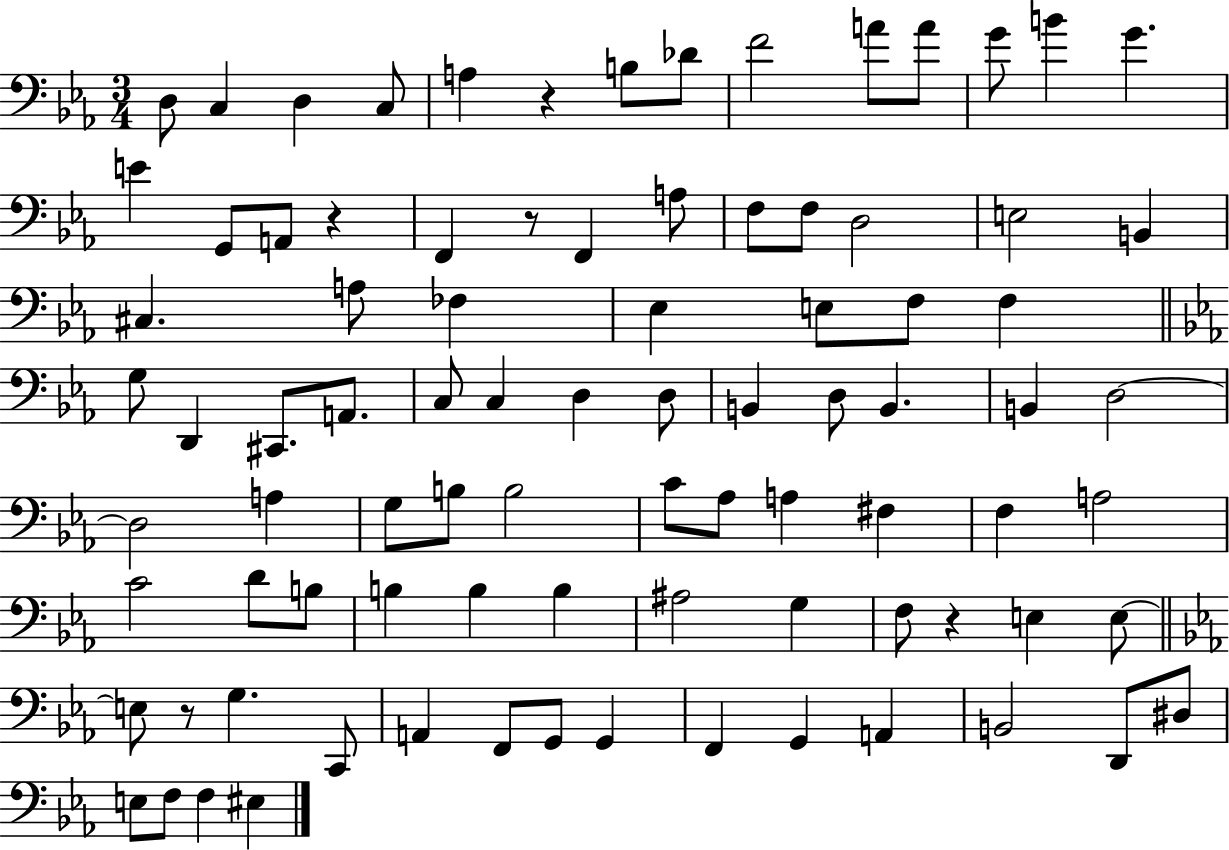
{
  \clef bass
  \numericTimeSignature
  \time 3/4
  \key ees \major
  d8 c4 d4 c8 | a4 r4 b8 des'8 | f'2 a'8 a'8 | g'8 b'4 g'4. | \break e'4 g,8 a,8 r4 | f,4 r8 f,4 a8 | f8 f8 d2 | e2 b,4 | \break cis4. a8 fes4 | ees4 e8 f8 f4 | \bar "||" \break \key ees \major g8 d,4 cis,8. a,8. | c8 c4 d4 d8 | b,4 d8 b,4. | b,4 d2~ | \break d2 a4 | g8 b8 b2 | c'8 aes8 a4 fis4 | f4 a2 | \break c'2 d'8 b8 | b4 b4 b4 | ais2 g4 | f8 r4 e4 e8~ | \break \bar "||" \break \key ees \major e8 r8 g4. c,8 | a,4 f,8 g,8 g,4 | f,4 g,4 a,4 | b,2 d,8 dis8 | \break e8 f8 f4 eis4 | \bar "|."
}